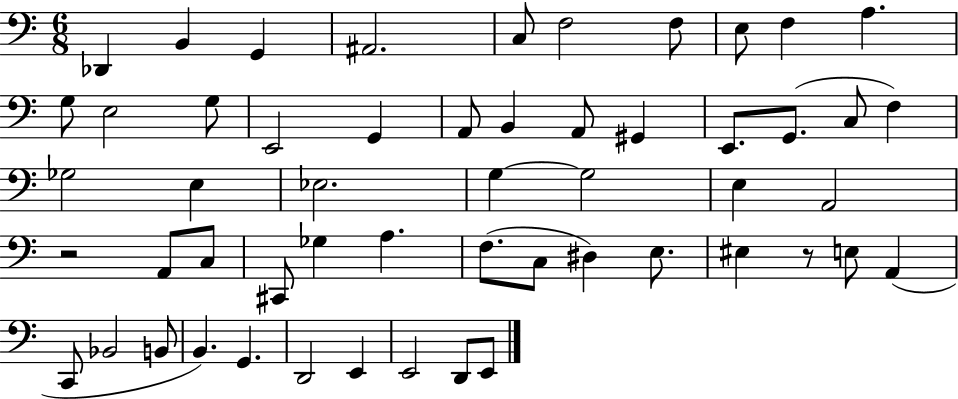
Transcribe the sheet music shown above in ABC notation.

X:1
T:
M:6/8
L:1/8
K:C clef=bass
_D,,2 B,,2 G,,2 | ^A,,6 | C, F,4 F, | E, F,2 A,3 |
G, E,4 G, | E,,4 G,,2 | A,, B,,2 A,, ^G,,2 | E,,3/2 (G,,3/2 C, F,2) |
_G,4 E,2 | _E,6 | G,2- G,4 | E,2 A,,4 |
z4 A,, C, | ^C,, _G,2 A,3 | (F,3/2 C, ^D,2) E,3/2 | ^E,2 z =E, (A,,2 |
C,, _B,,4 =B,, | B,,3) G,,3 | D,,4 E,,2 | E,,4 D,, E,, |]